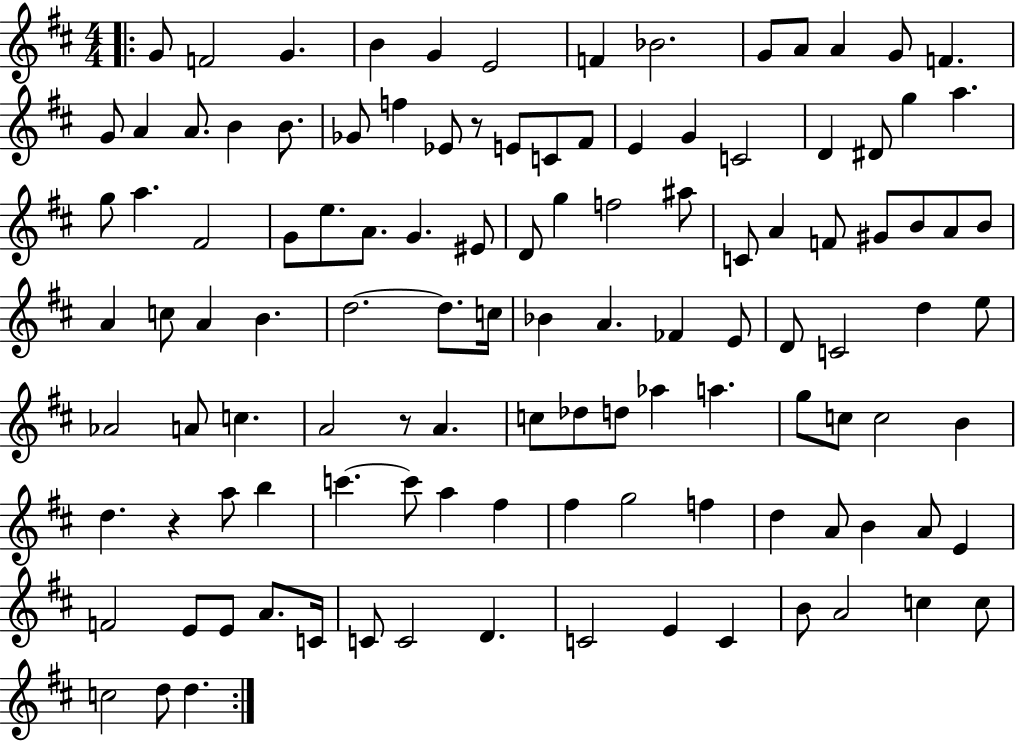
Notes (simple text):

G4/e F4/h G4/q. B4/q G4/q E4/h F4/q Bb4/h. G4/e A4/e A4/q G4/e F4/q. G4/e A4/q A4/e. B4/q B4/e. Gb4/e F5/q Eb4/e R/e E4/e C4/e F#4/e E4/q G4/q C4/h D4/q D#4/e G5/q A5/q. G5/e A5/q. F#4/h G4/e E5/e. A4/e. G4/q. E#4/e D4/e G5/q F5/h A#5/e C4/e A4/q F4/e G#4/e B4/e A4/e B4/e A4/q C5/e A4/q B4/q. D5/h. D5/e. C5/s Bb4/q A4/q. Fb4/q E4/e D4/e C4/h D5/q E5/e Ab4/h A4/e C5/q. A4/h R/e A4/q. C5/e Db5/e D5/e Ab5/q A5/q. G5/e C5/e C5/h B4/q D5/q. R/q A5/e B5/q C6/q. C6/e A5/q F#5/q F#5/q G5/h F5/q D5/q A4/e B4/q A4/e E4/q F4/h E4/e E4/e A4/e. C4/s C4/e C4/h D4/q. C4/h E4/q C4/q B4/e A4/h C5/q C5/e C5/h D5/e D5/q.